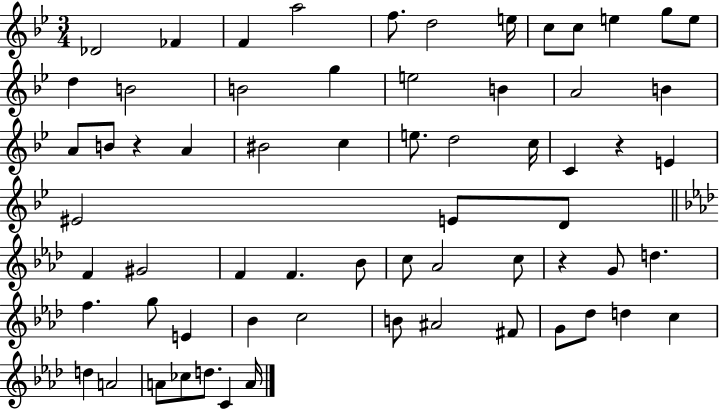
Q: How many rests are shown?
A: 3